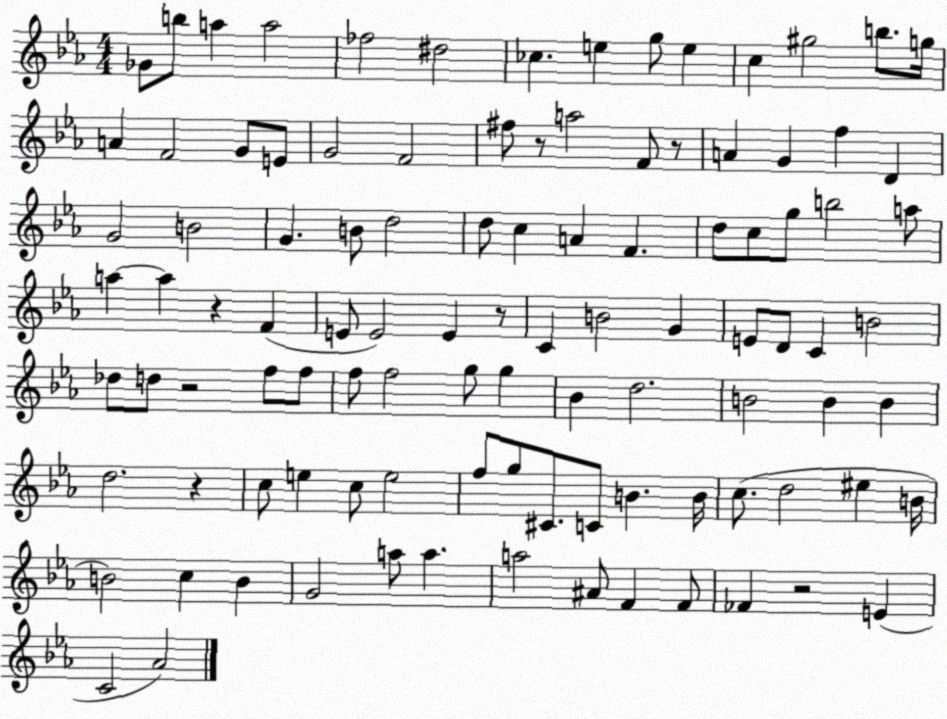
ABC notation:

X:1
T:
M:4/4
L:1/8
K:Eb
_G =b =a2 =a4 | _f4 ^d4 | _c3 =e2 g =e2 | c2 ^g4 =b3/2 =g/2 |
=A2 F4 G =E | G4 F4 | ^f z =a4 =F z | =A2 G2 f2 D2 |
G4 =B4 | G3 =B d4 | d c2 =A2 F3 | d c g =b4 =a |
=a2- =a2 z2 (F2 | =E =E4) =E2 z | C2 =B4 G2 | =E D C2 =B4 |
_d =d z4 f f | f f4 g g2 | B2 d6 | =B4 =B2 =B2 |
d6 z2 | c =e2 c =e4 | f g ^C3/2 =C =B3 =B/2 | (c3/2 d4 ^e2 =B/2 |
=B4) c2 =B2 | G4 =a =a3 | =a4 ^A F2 F | _F2 z4 (=E2 |
C4 A4) |]